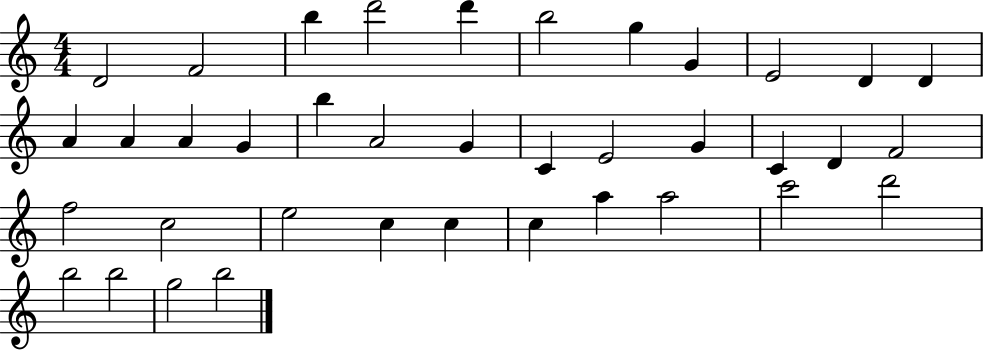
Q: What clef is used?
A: treble